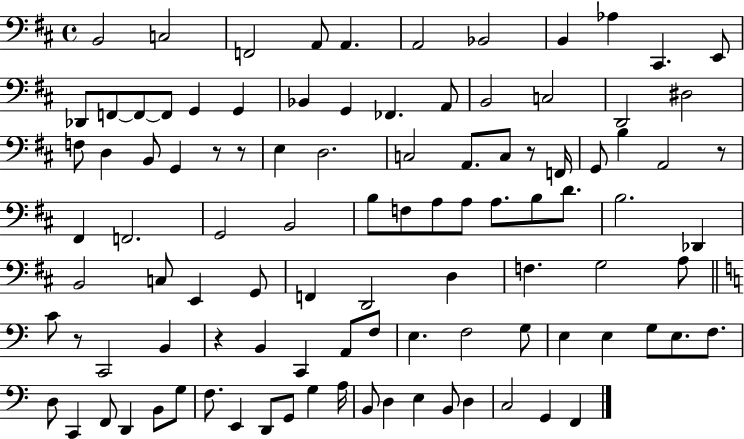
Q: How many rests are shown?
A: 6